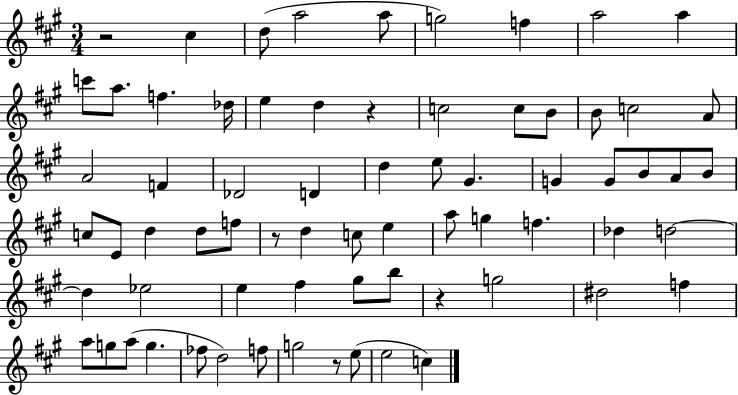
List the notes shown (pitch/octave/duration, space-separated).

R/h C#5/q D5/e A5/h A5/e G5/h F5/q A5/h A5/q C6/e A5/e. F5/q. Db5/s E5/q D5/q R/q C5/h C5/e B4/e B4/e C5/h A4/e A4/h F4/q Db4/h D4/q D5/q E5/e G#4/q. G4/q G4/e B4/e A4/e B4/e C5/e E4/e D5/q D5/e F5/e R/e D5/q C5/e E5/q A5/e G5/q F5/q. Db5/q D5/h D5/q Eb5/h E5/q F#5/q G#5/e B5/e R/q G5/h D#5/h F5/q A5/e G5/e A5/e G5/q. Fb5/e D5/h F5/e G5/h R/e E5/e E5/h C5/q